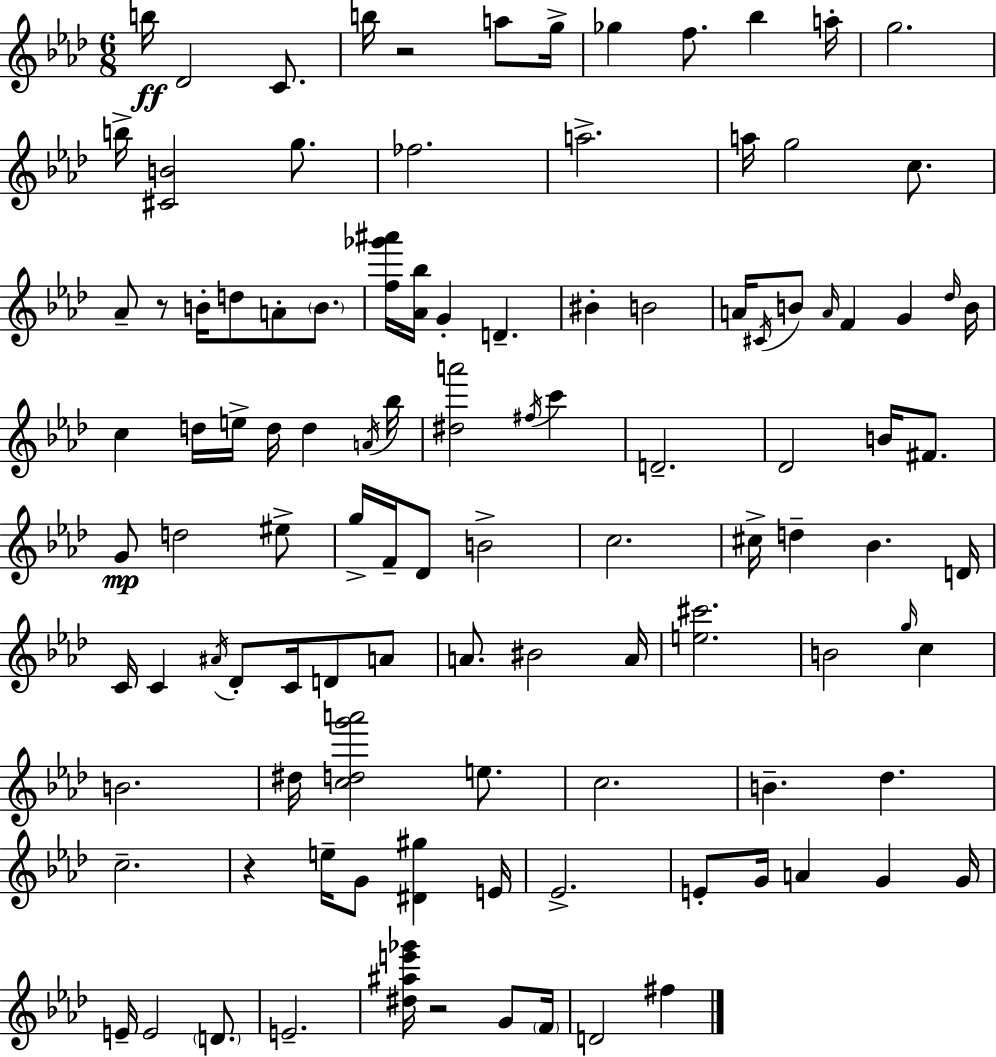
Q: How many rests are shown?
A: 4